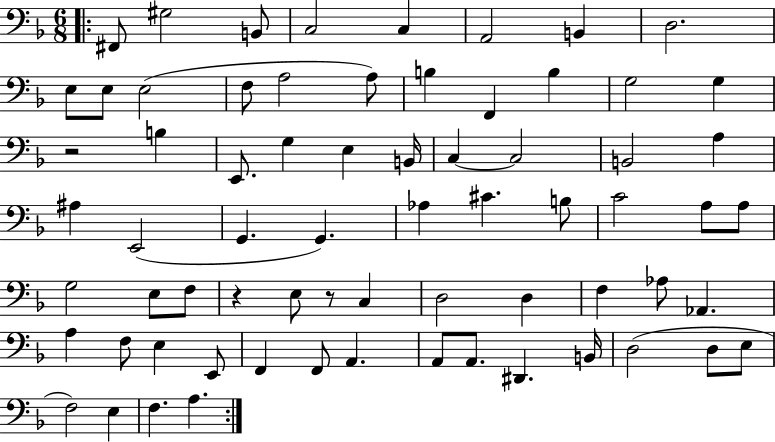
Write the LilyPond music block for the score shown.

{
  \clef bass
  \numericTimeSignature
  \time 6/8
  \key f \major
  \repeat volta 2 { \bar ".|:" fis,8 gis2 b,8 | c2 c4 | a,2 b,4 | d2. | \break e8 e8 e2( | f8 a2 a8) | b4 f,4 b4 | g2 g4 | \break r2 b4 | e,8. g4 e4 b,16 | c4~ c2 | b,2 a4 | \break ais4 e,2( | g,4. g,4.) | aes4 cis'4. b8 | c'2 a8 a8 | \break g2 e8 f8 | r4 e8 r8 c4 | d2 d4 | f4 aes8 aes,4. | \break a4 f8 e4 e,8 | f,4 f,8 a,4. | a,8 a,8. dis,4. b,16 | d2( d8 e8 | \break f2) e4 | f4. a4. | }
}